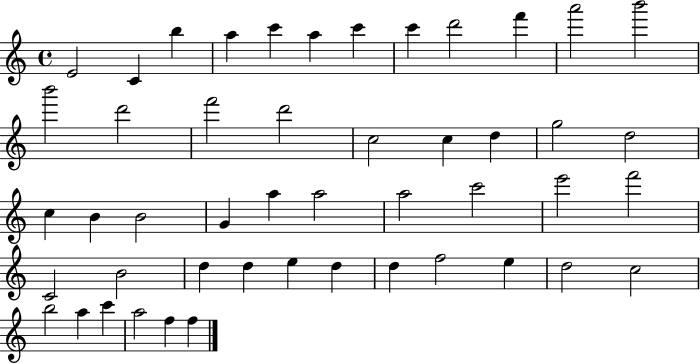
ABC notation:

X:1
T:
M:C
L:1/8
K:C
E4 C2 b2 | a2 c'2 a2 c'2 | c'2 d'4 f'2 | a'4 b'4 |
b'4 d'4 | f'4 d'4 | c4 c2 d2 | g4 d4 |
c2 B2 B4 | G2 a2 a4 | a4 c'4 | e'4 f'4 |
C4 B4 | d2 d2 e2 d2 | d2 f4 e2 | d4 c4 |
b4 a2 c'2 | a4 f2 f2 |]